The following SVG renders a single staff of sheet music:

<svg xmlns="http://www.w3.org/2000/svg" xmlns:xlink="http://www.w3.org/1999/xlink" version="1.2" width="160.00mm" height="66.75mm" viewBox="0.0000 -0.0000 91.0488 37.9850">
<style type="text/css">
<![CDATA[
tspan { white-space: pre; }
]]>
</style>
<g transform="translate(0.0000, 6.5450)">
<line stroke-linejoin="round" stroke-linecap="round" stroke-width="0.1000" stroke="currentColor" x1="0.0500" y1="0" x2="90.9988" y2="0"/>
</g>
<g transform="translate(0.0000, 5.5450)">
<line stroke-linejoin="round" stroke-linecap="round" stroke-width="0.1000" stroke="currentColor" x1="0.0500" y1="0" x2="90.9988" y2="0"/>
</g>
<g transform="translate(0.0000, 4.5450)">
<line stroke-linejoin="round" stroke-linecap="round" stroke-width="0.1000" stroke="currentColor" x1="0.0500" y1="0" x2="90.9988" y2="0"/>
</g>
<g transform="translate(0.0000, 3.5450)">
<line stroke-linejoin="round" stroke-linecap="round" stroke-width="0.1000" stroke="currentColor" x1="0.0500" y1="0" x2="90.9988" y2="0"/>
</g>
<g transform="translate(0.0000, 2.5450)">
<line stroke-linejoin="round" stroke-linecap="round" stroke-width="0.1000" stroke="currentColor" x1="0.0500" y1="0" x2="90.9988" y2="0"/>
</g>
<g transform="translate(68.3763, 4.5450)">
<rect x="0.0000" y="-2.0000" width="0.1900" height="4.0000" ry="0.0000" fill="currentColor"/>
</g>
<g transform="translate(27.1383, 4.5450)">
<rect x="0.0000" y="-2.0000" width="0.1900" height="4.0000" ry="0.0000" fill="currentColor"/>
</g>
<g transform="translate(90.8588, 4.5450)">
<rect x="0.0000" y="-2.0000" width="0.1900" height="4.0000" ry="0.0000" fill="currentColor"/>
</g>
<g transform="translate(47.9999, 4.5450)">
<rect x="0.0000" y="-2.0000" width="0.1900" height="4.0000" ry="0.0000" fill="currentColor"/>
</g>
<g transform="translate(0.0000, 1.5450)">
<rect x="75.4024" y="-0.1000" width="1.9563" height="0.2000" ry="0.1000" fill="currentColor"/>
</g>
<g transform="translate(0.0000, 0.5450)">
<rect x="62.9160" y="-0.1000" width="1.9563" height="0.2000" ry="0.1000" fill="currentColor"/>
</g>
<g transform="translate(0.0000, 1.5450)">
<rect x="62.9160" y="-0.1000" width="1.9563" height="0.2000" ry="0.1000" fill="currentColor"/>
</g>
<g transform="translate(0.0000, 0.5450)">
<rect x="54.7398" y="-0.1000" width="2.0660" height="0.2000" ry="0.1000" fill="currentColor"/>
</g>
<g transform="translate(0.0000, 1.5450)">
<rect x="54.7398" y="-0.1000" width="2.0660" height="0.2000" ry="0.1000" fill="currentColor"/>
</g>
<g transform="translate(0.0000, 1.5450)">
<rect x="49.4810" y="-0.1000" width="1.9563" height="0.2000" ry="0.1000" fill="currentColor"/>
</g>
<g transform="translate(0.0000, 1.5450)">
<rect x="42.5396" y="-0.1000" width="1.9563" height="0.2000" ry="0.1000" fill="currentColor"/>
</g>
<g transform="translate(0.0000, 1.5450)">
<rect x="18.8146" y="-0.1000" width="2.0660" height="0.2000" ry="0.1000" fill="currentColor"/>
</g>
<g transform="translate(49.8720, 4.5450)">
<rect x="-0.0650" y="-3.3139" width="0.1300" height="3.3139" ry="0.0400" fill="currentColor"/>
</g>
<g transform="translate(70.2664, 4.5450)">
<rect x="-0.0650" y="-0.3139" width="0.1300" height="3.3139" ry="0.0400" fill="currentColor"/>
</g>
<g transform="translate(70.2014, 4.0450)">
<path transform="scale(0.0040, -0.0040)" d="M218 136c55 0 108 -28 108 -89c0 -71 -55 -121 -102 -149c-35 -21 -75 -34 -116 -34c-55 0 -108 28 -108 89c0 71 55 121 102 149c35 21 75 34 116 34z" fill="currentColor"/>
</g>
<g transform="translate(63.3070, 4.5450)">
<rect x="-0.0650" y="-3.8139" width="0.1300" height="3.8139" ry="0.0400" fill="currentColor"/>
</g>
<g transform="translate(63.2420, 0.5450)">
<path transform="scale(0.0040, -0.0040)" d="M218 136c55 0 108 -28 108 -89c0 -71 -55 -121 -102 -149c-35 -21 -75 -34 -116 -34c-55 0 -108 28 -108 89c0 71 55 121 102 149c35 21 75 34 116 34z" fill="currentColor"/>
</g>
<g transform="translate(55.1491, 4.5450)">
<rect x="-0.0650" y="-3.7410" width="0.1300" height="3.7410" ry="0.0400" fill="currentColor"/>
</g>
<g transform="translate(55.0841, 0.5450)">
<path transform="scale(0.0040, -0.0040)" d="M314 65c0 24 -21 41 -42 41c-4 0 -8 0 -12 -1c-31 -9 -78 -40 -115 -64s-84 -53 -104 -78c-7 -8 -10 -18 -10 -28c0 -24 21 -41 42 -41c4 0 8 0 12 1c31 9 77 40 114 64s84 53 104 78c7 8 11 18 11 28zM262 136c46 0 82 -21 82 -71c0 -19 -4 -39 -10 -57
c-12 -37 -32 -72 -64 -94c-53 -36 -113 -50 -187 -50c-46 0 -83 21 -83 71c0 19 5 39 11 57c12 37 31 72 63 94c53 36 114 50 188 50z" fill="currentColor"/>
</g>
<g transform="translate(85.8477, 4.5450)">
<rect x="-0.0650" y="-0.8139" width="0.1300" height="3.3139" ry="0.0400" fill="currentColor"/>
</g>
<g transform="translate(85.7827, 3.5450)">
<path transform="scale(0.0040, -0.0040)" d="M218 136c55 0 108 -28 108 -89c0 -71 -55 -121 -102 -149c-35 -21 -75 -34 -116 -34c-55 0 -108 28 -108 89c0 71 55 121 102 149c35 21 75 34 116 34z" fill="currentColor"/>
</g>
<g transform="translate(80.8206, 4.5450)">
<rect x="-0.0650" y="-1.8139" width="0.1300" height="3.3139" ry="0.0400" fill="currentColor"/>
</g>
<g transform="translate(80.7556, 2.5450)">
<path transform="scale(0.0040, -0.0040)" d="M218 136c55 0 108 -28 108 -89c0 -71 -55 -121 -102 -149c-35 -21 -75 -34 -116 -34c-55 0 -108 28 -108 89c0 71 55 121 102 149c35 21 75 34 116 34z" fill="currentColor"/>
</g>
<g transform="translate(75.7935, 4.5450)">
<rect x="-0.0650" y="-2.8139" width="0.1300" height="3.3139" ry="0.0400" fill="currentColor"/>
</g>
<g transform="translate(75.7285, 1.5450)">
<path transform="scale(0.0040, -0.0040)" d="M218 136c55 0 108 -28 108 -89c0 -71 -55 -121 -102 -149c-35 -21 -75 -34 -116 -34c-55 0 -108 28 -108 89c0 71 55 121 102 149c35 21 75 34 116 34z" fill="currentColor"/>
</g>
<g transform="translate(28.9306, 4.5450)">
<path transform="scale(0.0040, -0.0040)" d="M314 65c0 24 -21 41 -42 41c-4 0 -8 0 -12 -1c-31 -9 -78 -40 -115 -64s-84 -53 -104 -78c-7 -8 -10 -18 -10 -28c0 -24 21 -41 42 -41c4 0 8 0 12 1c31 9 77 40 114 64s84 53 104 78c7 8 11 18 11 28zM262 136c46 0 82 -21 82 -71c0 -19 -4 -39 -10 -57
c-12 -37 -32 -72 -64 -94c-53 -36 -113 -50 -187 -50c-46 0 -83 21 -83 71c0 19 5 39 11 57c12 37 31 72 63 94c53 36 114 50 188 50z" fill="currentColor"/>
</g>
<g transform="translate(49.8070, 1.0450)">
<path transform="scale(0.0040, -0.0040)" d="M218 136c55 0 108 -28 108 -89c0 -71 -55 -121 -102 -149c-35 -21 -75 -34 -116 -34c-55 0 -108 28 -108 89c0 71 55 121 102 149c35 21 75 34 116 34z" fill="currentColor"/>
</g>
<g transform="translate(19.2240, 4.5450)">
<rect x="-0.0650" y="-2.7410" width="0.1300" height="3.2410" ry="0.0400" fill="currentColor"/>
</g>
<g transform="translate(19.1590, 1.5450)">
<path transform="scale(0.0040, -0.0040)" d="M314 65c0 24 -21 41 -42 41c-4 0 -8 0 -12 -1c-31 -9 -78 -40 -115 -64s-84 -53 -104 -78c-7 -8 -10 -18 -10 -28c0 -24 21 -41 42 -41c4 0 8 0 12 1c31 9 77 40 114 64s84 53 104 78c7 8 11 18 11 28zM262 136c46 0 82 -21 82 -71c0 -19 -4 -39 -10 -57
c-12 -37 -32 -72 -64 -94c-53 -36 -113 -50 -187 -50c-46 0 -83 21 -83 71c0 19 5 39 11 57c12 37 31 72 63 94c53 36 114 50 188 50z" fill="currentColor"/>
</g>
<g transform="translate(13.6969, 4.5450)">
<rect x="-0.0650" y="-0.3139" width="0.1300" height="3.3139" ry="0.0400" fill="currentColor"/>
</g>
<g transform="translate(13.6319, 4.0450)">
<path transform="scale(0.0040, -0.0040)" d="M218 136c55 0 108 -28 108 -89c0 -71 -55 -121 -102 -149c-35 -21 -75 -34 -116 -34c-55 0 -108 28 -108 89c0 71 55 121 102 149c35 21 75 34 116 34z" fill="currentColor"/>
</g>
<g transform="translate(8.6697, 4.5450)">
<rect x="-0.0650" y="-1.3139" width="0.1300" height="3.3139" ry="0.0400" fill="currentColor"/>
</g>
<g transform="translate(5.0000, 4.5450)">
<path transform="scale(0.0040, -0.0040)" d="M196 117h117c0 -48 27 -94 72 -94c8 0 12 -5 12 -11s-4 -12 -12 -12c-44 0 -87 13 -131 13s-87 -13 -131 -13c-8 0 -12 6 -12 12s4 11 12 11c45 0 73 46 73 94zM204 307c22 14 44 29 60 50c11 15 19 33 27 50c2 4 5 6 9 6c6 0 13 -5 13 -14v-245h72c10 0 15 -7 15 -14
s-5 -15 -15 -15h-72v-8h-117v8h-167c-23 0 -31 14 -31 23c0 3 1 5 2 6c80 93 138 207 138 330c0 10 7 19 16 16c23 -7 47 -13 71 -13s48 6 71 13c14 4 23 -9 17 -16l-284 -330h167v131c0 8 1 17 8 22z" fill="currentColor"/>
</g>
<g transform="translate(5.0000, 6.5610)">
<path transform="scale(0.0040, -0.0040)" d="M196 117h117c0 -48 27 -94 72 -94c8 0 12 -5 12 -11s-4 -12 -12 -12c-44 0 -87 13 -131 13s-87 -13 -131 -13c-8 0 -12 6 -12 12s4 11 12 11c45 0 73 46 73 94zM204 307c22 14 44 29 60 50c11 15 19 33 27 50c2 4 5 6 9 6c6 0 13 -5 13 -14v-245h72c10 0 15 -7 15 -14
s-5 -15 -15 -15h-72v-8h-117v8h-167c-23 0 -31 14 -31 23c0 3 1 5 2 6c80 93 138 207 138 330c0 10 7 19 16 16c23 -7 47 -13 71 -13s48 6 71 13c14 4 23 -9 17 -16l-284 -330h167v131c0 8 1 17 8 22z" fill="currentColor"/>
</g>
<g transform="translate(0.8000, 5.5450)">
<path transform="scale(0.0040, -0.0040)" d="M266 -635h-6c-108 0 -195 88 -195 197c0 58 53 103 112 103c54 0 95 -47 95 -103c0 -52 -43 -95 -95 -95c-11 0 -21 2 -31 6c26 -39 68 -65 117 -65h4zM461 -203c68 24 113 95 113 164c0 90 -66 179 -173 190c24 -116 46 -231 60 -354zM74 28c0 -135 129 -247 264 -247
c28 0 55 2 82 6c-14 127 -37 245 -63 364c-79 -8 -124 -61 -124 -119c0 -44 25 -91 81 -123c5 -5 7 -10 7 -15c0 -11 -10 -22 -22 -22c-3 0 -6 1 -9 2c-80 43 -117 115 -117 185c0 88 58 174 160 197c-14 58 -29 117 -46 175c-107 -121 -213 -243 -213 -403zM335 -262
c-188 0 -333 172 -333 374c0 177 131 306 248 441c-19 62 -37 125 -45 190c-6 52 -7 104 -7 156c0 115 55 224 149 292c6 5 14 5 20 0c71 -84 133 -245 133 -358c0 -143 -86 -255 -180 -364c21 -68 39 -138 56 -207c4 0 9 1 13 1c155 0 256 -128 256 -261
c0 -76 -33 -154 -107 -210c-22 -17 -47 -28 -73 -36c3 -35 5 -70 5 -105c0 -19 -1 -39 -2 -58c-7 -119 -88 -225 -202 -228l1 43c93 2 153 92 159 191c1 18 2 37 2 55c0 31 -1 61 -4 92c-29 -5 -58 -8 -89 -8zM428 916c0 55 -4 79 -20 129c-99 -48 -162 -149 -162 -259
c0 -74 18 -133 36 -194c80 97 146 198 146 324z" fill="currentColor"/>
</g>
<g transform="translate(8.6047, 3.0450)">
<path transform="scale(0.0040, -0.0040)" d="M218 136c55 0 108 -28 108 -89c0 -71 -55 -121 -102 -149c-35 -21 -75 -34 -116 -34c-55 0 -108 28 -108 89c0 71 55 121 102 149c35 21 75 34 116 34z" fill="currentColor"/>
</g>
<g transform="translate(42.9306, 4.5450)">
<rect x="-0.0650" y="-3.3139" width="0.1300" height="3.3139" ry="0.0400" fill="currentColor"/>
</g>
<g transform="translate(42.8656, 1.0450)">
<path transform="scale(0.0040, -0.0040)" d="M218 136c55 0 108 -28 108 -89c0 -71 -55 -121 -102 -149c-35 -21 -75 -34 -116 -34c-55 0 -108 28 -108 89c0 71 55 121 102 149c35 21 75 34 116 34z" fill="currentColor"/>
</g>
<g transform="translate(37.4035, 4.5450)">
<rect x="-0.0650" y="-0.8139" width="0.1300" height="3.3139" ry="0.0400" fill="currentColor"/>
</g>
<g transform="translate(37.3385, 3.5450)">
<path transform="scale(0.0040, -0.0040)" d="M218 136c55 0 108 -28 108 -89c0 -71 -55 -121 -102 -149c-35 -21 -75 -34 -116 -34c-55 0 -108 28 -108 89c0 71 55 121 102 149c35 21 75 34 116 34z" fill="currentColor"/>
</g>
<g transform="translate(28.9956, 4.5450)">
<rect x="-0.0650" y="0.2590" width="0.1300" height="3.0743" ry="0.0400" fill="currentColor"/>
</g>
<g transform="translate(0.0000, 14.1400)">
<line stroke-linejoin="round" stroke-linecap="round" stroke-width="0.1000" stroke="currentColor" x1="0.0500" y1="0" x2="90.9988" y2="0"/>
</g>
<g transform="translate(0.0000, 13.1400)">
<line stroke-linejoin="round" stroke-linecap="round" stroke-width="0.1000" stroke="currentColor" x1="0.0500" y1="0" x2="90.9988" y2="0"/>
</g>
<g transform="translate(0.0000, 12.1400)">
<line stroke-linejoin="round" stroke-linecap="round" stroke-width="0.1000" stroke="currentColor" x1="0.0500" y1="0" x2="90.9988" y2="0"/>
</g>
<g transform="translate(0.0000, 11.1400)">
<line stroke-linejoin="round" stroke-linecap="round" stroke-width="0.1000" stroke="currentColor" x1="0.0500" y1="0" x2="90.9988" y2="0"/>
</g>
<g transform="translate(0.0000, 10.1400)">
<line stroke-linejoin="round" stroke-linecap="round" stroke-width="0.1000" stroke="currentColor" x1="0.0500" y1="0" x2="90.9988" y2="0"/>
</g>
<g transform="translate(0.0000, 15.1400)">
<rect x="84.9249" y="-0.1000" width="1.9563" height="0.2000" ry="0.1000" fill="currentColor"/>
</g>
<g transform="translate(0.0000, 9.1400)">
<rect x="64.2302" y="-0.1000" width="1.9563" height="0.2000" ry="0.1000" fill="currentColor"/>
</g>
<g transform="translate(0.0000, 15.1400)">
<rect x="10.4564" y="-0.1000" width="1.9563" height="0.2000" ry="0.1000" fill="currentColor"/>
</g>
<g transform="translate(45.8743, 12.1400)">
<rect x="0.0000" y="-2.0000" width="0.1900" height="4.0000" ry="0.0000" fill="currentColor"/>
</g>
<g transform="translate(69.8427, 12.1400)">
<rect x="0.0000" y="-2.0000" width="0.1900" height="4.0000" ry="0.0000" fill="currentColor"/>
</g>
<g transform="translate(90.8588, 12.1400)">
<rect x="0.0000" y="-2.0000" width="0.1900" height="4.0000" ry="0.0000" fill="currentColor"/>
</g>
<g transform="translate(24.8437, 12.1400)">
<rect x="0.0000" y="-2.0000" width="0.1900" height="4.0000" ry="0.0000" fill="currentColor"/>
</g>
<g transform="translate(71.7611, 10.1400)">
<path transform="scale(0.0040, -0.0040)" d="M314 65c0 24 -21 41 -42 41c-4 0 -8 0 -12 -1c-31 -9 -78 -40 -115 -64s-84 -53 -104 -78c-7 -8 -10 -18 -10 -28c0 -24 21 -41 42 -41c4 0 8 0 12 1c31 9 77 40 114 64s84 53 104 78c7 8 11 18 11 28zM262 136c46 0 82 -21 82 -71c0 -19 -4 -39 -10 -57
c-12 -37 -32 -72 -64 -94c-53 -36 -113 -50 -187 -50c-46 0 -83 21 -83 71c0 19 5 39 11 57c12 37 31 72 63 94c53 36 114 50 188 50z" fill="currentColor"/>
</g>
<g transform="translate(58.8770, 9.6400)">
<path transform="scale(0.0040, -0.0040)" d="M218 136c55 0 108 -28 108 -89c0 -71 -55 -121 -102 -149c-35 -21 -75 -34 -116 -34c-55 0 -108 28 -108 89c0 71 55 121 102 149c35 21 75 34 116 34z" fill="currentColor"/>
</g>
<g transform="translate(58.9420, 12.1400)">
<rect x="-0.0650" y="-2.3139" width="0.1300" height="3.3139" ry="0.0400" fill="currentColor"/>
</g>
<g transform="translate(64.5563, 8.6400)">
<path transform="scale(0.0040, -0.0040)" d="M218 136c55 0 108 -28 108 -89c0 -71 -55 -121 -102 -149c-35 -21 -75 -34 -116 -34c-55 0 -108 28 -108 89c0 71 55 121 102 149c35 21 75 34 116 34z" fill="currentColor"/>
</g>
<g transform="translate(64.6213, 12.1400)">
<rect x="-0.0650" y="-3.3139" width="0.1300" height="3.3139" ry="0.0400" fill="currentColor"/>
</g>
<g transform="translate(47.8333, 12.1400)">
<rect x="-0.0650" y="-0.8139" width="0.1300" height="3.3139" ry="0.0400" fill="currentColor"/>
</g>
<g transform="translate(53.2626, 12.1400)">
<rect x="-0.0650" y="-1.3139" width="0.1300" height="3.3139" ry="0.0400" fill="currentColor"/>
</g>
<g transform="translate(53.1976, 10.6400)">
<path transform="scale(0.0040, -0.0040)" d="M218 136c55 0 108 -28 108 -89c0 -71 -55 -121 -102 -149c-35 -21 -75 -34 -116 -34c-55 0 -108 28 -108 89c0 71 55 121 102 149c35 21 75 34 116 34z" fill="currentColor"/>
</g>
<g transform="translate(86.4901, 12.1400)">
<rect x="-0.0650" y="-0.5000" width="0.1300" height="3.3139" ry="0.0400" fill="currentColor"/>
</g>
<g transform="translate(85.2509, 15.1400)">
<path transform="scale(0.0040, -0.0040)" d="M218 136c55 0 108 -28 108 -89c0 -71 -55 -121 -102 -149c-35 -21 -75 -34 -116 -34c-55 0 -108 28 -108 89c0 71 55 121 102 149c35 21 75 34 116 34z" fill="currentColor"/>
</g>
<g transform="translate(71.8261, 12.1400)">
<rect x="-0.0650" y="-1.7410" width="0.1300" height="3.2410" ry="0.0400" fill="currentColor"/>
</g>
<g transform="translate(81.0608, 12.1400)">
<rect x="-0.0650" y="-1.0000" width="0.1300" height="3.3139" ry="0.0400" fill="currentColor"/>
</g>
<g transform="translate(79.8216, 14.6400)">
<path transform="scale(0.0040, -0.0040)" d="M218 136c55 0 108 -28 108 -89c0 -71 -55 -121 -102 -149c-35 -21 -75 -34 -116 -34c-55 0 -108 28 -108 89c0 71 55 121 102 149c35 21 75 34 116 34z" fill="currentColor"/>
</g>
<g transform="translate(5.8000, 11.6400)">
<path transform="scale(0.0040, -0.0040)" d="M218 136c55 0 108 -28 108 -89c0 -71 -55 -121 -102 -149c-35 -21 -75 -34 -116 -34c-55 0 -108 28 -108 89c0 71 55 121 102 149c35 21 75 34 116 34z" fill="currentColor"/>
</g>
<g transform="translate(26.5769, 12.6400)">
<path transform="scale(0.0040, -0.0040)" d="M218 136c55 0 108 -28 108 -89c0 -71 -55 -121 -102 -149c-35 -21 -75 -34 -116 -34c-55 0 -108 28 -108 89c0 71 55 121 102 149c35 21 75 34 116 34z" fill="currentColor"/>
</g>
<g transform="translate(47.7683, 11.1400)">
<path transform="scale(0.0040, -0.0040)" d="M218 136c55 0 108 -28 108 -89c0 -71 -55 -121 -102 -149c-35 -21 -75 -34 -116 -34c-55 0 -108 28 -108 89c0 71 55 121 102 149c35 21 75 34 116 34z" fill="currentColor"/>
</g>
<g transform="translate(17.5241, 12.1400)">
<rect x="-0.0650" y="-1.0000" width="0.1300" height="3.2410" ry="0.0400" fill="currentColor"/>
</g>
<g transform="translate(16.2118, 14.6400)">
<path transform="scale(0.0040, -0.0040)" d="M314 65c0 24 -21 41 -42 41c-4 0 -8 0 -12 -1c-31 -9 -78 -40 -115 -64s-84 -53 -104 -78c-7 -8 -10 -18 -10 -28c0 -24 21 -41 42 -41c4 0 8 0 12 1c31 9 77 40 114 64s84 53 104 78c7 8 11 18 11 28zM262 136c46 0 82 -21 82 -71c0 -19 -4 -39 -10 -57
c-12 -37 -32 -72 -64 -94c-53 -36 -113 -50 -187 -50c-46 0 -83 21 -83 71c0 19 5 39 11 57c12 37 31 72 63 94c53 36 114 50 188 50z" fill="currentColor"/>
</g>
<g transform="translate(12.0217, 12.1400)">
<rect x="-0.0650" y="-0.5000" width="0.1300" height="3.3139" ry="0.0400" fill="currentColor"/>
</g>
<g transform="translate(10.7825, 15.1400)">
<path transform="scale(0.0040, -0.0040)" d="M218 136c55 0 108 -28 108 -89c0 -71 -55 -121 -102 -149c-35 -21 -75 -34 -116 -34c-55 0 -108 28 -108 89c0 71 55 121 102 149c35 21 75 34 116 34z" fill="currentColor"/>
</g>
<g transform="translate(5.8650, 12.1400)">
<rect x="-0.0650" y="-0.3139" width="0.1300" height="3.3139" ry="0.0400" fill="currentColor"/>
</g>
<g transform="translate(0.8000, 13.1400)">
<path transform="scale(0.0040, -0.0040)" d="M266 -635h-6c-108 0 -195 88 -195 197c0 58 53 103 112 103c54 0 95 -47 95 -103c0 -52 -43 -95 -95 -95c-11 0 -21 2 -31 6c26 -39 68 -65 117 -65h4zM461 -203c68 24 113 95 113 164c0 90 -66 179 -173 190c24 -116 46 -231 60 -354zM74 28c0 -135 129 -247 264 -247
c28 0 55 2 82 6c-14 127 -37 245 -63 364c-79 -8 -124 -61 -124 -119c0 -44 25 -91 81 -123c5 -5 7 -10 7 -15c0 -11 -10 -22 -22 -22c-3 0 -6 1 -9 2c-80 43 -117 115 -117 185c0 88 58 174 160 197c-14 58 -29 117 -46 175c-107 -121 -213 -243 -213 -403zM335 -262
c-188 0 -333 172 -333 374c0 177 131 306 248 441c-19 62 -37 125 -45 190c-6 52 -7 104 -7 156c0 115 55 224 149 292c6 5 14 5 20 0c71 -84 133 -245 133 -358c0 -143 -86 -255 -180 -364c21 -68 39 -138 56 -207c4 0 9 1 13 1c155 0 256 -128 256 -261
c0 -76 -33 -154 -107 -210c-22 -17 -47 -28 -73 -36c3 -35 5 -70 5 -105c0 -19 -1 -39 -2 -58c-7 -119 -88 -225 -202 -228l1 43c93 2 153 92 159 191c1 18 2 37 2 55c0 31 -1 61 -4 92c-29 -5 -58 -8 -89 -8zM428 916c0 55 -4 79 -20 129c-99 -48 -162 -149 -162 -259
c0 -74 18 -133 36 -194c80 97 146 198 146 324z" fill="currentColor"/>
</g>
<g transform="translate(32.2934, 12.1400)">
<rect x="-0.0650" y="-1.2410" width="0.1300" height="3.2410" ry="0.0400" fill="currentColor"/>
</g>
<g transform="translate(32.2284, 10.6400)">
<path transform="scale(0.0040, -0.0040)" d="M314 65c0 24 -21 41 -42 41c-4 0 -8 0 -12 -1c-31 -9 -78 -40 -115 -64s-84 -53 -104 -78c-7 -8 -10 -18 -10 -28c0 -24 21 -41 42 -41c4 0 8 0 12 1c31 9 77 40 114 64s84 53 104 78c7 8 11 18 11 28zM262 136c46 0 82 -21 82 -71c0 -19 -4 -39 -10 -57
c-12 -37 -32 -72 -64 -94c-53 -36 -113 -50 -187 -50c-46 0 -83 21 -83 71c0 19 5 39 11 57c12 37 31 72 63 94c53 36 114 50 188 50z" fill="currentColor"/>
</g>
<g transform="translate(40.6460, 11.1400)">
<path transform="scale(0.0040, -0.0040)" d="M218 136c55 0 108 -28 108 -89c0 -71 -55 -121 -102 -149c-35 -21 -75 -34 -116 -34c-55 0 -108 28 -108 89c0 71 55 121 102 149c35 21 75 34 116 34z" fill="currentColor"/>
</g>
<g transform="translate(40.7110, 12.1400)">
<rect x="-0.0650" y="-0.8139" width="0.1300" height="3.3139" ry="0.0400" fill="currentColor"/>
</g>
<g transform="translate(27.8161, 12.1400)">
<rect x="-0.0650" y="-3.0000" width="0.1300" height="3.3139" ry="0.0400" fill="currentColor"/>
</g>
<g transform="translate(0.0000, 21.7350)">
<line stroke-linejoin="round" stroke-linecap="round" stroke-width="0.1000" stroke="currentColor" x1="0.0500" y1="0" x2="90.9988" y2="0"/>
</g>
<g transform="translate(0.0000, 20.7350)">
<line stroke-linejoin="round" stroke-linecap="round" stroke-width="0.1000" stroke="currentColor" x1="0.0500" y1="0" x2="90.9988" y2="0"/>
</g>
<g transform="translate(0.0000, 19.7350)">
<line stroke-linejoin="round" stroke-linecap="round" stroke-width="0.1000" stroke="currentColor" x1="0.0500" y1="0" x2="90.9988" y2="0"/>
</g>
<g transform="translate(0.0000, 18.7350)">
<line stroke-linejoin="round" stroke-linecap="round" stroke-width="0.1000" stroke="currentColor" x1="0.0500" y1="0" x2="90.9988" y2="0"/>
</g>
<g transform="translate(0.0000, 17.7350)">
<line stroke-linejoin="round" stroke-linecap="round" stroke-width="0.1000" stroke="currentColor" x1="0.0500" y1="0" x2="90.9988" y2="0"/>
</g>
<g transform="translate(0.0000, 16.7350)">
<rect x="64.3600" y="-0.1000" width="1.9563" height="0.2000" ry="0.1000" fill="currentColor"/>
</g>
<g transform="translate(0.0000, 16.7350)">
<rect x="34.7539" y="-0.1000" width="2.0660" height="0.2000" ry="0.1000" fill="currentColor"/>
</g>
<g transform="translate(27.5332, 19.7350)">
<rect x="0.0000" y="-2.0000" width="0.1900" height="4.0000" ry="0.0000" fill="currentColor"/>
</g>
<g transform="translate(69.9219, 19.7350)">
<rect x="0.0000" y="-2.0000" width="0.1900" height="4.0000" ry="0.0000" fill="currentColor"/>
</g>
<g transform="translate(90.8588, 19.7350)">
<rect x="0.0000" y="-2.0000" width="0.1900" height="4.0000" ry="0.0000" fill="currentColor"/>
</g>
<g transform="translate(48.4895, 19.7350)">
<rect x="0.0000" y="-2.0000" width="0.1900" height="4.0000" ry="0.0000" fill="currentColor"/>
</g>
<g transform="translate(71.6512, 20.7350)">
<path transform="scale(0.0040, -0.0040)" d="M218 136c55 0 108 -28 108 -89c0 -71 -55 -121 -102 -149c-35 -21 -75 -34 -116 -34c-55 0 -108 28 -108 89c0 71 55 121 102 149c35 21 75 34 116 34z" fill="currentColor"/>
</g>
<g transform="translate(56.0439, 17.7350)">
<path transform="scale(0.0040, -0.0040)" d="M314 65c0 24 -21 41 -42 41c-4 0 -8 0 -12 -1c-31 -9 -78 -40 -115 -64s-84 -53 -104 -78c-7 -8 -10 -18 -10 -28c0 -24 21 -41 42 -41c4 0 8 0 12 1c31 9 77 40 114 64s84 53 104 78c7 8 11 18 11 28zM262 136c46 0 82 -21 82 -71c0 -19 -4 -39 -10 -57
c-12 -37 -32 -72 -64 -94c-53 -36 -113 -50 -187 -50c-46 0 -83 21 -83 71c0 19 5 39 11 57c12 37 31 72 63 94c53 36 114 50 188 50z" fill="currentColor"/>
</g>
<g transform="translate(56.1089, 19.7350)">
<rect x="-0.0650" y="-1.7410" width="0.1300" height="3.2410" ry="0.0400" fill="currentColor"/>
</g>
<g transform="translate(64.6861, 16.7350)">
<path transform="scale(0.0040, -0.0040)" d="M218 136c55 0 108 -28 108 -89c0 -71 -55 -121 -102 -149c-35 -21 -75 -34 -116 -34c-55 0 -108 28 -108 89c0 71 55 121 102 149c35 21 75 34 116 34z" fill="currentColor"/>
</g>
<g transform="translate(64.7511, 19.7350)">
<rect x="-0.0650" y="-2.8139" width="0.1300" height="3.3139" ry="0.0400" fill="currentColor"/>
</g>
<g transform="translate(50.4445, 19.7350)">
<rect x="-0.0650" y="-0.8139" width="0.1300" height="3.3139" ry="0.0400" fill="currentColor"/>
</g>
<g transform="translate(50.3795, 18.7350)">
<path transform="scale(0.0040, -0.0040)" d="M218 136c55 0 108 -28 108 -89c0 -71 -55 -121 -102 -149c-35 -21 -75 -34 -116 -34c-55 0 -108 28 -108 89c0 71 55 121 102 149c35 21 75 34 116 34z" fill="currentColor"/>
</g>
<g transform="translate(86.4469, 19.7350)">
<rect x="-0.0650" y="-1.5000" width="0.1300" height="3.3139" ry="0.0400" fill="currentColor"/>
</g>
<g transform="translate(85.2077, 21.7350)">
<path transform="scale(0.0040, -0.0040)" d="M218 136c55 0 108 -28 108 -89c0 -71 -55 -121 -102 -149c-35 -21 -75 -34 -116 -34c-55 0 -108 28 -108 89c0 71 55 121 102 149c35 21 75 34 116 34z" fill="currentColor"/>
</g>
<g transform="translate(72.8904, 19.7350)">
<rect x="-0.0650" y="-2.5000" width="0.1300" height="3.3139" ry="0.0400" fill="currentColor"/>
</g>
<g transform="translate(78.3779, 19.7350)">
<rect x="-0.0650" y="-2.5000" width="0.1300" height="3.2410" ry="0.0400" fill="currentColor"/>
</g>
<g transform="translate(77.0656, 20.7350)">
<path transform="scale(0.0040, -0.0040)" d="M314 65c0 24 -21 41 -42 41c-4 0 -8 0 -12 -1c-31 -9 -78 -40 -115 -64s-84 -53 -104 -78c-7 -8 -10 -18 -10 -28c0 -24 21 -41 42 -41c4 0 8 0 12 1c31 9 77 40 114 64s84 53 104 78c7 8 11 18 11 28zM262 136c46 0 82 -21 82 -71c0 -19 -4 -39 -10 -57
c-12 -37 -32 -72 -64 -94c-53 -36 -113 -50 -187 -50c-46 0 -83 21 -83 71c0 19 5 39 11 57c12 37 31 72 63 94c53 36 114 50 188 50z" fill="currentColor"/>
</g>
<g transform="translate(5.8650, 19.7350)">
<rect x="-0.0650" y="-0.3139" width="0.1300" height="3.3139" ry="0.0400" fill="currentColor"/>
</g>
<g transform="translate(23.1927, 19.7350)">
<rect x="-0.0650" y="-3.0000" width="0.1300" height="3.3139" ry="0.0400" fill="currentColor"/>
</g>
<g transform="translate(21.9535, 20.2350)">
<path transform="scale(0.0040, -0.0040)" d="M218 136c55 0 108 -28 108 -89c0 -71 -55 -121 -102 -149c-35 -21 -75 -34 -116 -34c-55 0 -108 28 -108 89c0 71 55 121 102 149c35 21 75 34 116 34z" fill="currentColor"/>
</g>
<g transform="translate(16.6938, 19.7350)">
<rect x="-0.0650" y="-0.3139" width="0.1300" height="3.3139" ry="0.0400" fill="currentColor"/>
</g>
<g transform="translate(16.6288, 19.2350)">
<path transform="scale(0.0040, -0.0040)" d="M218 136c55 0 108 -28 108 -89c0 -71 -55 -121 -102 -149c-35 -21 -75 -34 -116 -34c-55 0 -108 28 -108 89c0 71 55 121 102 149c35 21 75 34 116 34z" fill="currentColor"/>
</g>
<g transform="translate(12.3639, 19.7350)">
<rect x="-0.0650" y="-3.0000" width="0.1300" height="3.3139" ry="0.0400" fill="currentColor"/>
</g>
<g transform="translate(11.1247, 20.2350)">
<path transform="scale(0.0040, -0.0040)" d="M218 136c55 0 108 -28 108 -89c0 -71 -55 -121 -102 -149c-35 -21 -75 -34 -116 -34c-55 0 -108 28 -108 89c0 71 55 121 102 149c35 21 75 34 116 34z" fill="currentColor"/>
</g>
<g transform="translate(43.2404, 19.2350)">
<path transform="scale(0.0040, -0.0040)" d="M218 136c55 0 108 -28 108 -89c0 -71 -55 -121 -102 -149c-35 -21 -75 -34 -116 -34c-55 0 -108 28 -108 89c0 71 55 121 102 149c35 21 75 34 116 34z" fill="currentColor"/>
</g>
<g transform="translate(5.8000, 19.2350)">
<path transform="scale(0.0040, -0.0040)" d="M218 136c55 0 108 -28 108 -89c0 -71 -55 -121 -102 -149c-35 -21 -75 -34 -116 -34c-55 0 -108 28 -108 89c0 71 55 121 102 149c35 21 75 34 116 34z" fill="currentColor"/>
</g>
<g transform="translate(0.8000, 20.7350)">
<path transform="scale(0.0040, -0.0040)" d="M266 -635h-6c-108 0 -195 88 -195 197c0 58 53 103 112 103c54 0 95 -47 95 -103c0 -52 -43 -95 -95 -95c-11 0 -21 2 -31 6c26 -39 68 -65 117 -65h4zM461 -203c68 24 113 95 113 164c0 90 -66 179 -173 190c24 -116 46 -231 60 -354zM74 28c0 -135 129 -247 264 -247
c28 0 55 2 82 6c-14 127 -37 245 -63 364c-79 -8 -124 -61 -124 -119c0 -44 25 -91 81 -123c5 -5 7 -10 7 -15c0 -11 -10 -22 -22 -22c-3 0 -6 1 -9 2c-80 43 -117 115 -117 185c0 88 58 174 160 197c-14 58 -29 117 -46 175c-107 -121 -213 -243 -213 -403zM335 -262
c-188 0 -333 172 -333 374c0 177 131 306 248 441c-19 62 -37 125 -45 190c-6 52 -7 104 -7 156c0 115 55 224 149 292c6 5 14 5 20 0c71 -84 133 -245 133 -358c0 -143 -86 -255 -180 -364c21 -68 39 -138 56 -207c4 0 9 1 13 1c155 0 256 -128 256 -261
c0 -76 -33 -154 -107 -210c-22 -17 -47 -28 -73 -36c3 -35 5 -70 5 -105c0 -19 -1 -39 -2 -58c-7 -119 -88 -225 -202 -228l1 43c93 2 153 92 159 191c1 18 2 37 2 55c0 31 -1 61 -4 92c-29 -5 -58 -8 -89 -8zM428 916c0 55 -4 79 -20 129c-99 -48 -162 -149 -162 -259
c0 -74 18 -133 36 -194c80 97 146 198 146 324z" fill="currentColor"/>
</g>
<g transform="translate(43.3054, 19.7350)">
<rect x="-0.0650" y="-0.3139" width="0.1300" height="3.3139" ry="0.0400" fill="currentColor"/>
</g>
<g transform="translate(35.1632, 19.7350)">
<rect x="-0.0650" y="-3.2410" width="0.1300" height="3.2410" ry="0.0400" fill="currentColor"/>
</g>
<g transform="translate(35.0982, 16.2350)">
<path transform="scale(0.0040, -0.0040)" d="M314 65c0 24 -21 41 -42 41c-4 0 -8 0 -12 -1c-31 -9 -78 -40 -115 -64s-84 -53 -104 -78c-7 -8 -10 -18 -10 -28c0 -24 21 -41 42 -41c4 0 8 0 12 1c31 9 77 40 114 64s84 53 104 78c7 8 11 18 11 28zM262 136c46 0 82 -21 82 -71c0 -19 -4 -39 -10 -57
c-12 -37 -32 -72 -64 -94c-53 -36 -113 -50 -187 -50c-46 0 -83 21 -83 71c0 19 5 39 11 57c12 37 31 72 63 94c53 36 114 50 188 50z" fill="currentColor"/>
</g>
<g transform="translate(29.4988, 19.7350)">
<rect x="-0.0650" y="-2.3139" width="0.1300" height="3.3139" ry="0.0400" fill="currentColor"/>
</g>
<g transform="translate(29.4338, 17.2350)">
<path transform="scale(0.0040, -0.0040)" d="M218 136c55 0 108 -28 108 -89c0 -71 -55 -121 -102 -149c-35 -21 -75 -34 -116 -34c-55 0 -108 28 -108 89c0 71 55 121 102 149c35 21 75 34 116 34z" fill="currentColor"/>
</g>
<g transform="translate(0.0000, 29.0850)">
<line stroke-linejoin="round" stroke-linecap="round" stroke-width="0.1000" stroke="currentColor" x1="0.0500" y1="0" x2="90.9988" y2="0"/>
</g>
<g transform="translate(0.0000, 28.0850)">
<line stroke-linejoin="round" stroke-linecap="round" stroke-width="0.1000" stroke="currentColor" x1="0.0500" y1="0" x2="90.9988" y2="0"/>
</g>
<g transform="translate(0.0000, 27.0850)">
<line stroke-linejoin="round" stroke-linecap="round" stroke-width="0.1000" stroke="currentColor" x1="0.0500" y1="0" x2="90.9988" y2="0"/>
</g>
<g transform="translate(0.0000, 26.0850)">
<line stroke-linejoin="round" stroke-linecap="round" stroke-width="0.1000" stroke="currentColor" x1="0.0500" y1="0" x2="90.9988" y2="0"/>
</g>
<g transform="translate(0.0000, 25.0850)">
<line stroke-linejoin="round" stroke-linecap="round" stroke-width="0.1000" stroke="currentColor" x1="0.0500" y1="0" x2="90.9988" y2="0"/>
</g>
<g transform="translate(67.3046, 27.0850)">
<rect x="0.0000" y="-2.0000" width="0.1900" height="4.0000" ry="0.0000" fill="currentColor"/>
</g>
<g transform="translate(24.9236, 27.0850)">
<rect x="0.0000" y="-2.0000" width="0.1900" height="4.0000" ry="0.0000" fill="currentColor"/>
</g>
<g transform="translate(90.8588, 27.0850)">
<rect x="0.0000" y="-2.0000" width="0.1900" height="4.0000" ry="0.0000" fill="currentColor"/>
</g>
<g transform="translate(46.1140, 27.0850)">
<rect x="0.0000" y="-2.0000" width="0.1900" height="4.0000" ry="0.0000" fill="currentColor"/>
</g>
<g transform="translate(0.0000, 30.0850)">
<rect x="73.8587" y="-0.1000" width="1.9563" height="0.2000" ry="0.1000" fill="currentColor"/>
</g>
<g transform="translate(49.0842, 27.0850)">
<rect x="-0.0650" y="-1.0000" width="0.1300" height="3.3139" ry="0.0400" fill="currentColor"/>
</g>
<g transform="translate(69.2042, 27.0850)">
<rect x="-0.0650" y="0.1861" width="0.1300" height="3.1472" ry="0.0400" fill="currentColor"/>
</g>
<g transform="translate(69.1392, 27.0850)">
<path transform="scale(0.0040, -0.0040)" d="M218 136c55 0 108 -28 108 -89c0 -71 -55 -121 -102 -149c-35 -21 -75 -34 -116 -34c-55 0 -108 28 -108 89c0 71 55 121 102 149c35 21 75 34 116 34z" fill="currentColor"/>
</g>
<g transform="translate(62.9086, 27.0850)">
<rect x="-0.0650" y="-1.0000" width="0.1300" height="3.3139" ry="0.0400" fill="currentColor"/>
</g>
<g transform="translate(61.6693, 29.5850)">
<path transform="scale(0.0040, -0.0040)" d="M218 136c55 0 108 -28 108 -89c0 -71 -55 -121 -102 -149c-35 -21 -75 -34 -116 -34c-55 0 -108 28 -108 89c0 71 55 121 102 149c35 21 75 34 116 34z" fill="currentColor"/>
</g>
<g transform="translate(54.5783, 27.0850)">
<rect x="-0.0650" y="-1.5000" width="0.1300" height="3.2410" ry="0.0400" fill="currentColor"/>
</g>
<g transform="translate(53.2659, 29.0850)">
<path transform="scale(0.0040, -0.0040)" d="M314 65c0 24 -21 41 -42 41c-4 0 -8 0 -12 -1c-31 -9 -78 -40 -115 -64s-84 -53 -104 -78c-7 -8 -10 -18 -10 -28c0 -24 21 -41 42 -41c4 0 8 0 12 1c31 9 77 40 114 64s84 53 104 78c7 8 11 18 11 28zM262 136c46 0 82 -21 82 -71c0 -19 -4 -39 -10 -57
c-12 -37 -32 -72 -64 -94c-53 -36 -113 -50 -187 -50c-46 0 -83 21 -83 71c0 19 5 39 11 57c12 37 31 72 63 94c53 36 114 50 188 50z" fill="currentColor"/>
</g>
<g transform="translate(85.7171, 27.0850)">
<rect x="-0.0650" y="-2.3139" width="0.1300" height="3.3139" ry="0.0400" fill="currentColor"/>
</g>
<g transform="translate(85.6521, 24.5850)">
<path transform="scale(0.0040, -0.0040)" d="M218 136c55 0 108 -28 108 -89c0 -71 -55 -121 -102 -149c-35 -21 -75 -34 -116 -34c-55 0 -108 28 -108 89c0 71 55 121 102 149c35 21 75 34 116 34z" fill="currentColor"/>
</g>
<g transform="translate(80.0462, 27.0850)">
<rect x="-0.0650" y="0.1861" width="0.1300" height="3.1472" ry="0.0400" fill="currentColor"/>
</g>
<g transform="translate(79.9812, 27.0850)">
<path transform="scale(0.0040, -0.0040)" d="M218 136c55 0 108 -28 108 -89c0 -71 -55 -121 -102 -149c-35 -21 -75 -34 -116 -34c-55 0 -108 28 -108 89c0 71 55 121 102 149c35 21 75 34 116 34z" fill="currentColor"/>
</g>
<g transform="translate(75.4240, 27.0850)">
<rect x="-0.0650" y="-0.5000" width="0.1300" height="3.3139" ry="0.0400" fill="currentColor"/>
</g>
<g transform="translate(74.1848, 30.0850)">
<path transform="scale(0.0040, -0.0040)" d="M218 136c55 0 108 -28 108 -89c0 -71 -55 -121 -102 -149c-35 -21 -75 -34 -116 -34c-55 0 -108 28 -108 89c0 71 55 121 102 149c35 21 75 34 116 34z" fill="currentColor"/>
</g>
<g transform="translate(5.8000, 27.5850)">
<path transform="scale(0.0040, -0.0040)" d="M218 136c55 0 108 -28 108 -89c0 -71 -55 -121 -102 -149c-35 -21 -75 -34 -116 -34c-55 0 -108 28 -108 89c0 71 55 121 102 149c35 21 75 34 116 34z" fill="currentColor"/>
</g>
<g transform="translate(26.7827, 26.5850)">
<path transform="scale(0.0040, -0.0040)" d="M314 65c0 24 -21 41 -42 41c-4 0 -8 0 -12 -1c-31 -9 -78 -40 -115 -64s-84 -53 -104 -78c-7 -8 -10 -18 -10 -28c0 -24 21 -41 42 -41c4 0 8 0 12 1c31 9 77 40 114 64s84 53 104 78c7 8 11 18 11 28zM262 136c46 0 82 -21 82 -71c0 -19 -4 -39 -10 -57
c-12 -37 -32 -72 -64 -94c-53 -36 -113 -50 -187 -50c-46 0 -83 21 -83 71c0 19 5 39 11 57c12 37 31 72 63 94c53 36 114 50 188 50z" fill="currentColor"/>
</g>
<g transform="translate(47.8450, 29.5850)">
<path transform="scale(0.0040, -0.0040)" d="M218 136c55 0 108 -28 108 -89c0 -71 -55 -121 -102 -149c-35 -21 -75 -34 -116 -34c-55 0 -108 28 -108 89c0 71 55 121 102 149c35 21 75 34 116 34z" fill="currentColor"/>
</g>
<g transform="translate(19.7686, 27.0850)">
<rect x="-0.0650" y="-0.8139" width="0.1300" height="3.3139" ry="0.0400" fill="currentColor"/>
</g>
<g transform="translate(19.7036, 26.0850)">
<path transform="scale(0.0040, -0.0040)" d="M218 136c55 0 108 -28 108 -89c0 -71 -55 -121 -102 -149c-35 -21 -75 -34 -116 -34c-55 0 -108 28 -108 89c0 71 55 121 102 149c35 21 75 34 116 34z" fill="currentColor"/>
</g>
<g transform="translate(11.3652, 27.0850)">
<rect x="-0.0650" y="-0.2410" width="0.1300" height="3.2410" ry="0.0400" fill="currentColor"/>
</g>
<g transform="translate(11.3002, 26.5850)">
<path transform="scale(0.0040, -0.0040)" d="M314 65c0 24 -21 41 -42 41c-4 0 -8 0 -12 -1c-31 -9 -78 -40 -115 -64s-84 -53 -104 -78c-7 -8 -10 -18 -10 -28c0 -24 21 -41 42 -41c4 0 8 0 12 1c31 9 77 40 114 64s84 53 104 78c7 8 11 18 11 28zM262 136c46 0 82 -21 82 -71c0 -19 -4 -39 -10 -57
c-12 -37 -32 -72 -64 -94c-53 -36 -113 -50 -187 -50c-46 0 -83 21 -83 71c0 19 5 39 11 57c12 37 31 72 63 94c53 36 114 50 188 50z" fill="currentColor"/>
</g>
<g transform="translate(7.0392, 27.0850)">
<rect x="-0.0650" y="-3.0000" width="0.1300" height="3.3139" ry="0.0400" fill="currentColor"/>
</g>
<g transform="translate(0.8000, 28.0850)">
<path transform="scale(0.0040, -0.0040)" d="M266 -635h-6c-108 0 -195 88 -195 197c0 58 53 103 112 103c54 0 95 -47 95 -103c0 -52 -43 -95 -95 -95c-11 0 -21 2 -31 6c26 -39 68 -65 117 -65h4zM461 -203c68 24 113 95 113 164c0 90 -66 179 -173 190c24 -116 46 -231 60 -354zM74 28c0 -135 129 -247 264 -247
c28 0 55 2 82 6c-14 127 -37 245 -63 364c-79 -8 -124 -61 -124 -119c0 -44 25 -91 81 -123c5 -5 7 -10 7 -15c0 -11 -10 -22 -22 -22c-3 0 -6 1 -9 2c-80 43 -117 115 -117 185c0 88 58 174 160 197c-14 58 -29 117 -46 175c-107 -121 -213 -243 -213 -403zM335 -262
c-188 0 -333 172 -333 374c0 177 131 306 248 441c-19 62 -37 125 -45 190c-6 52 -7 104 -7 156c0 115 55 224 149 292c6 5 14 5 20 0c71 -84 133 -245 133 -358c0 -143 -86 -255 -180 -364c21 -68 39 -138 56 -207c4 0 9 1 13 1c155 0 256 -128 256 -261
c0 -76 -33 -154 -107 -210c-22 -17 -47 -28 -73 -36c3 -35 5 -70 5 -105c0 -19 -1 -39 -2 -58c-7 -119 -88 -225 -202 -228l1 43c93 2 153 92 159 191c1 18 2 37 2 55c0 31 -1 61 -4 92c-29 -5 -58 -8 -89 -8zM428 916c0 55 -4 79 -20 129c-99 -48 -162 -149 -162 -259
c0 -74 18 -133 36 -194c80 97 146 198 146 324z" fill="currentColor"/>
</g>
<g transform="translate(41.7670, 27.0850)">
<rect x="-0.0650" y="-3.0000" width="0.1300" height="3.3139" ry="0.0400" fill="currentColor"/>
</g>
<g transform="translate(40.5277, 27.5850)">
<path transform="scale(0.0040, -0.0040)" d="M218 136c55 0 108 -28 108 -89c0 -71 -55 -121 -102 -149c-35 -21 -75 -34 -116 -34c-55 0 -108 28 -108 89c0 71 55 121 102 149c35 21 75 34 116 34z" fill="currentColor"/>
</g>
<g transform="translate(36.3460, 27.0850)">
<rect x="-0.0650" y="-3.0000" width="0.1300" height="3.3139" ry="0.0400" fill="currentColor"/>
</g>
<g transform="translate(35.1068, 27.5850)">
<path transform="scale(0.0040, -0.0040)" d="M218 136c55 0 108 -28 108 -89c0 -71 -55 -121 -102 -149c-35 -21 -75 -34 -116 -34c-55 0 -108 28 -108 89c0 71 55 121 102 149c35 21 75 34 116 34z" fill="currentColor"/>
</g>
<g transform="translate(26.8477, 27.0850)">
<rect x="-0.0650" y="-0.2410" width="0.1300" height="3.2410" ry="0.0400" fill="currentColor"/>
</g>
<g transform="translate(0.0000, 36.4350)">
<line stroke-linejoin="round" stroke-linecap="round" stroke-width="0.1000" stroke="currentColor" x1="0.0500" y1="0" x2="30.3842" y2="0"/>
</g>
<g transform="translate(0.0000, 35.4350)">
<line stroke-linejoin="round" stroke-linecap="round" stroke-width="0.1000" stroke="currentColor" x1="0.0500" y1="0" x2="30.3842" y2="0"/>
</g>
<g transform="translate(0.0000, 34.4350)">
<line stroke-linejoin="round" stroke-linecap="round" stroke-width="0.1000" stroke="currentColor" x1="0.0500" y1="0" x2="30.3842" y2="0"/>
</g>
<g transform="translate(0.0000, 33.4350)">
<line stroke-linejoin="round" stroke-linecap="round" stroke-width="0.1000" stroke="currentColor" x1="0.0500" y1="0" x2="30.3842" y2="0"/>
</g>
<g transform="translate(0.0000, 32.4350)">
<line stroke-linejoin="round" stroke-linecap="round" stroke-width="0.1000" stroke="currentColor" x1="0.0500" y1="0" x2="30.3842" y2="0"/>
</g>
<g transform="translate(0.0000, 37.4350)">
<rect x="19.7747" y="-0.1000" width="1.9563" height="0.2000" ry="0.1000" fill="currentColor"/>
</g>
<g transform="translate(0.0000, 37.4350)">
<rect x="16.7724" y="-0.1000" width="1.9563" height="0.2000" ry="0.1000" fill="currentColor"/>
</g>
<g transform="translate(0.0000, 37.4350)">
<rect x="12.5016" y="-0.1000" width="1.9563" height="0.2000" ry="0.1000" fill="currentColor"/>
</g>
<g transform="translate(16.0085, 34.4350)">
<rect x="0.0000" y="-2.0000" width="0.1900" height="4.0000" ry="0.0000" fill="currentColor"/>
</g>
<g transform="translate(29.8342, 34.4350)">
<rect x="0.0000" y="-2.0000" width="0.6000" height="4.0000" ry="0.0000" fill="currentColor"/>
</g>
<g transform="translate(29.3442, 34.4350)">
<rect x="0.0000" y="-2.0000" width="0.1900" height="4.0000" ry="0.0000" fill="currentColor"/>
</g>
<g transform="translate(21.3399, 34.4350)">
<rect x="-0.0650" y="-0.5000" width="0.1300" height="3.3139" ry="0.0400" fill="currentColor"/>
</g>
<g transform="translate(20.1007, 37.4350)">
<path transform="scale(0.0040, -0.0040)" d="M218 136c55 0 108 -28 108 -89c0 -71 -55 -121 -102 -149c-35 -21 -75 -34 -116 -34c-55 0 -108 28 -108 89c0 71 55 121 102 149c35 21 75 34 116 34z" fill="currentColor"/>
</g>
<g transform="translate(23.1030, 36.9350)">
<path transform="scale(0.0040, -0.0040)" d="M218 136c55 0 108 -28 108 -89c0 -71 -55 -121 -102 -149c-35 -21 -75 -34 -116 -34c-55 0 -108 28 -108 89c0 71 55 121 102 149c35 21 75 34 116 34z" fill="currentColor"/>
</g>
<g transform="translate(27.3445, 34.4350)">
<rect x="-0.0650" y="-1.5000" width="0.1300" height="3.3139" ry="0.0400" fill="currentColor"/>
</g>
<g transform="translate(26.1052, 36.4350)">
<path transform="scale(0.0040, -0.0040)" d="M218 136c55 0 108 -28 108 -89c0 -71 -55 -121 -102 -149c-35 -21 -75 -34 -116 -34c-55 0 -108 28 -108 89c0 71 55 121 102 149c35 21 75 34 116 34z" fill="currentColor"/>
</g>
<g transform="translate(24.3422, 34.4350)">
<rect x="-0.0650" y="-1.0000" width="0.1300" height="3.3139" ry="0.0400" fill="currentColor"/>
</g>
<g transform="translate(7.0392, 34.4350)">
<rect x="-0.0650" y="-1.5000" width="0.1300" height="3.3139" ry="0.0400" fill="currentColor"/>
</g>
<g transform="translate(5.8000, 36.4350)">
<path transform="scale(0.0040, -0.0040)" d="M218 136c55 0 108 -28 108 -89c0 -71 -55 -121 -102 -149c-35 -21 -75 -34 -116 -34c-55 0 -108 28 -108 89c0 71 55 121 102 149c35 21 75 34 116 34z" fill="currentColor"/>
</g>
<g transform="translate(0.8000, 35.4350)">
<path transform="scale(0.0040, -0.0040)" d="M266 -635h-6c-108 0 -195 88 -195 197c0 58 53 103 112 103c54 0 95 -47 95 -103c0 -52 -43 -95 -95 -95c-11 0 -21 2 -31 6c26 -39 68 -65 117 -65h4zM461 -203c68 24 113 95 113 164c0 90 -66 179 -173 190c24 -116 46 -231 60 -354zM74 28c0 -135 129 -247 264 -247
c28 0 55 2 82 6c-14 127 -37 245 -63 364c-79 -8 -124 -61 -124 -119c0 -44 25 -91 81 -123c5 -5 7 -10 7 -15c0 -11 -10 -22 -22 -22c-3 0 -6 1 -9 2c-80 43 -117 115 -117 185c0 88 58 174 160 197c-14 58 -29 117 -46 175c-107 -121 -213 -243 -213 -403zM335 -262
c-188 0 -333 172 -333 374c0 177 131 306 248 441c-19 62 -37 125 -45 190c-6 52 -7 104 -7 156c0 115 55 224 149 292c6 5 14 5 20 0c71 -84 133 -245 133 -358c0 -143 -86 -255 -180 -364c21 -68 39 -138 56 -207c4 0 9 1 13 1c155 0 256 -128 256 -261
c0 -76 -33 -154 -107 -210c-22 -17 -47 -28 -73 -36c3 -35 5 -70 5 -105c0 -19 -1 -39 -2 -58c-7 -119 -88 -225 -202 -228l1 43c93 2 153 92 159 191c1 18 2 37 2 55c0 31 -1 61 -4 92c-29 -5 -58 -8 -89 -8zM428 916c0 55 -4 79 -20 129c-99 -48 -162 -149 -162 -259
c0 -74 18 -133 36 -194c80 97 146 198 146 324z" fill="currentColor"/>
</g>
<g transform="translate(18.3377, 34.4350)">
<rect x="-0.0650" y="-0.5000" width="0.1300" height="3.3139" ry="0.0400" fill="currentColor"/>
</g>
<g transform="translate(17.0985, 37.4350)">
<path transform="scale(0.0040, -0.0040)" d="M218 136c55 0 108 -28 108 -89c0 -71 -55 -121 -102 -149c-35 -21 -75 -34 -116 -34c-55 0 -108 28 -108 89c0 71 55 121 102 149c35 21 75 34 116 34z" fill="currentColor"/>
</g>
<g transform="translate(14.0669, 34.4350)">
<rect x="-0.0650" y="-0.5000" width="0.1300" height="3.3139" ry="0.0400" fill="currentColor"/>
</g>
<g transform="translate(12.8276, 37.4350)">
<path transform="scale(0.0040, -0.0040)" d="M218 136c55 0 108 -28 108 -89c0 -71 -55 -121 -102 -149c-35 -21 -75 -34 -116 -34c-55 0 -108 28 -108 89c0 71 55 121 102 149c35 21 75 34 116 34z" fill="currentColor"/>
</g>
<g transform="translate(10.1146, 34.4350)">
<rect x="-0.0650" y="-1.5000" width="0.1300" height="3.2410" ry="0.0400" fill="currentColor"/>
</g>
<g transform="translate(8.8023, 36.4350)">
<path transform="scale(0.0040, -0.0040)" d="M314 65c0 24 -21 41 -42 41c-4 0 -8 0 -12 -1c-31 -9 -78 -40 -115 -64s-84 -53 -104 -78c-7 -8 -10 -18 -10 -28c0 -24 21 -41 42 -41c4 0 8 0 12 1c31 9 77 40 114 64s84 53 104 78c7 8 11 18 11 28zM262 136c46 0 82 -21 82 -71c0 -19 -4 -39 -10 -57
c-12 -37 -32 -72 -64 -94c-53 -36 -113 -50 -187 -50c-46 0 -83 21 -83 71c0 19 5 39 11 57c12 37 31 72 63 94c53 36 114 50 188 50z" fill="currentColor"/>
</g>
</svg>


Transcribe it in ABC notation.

X:1
T:
M:4/4
L:1/8
K:C
e2 c2 a4 | B4 d2 b2 | b2 c'4 c'2 | c2 a2 f2 d2 |
c2 C2 D4 | A2 e4 d2 | d2 e2 g2 b2 | f4 D2 C2 |
c2 A2 c2 A2 | g2 b4 c2 | d2 f4 a2 | G2 G4 E2 |
A2 c4 d2 | c4 A2 A2 | D2 E4 D2 | B2 C2 B2 g2 |
E2 E4 C2 | C2 C2 D2 E2 |]